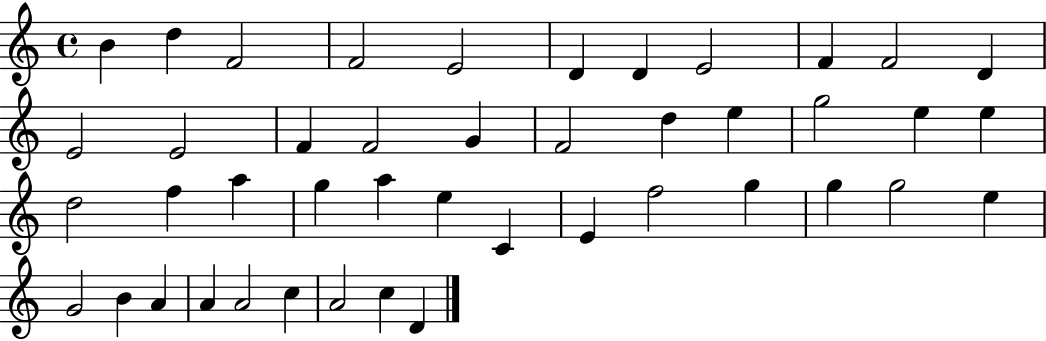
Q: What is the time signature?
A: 4/4